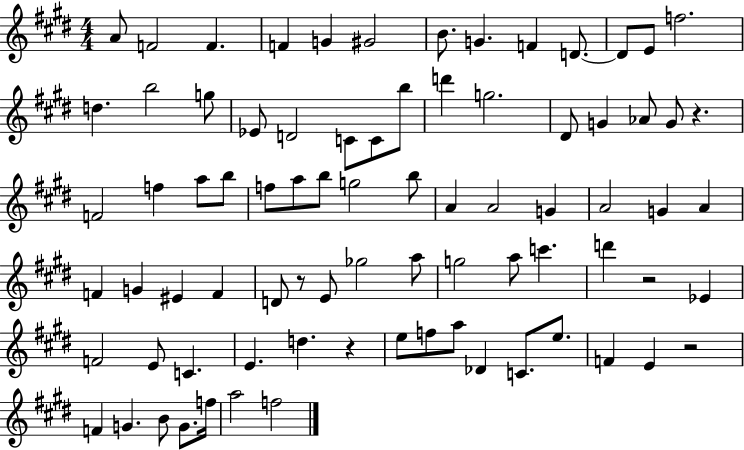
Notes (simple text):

A4/e F4/h F4/q. F4/q G4/q G#4/h B4/e. G4/q. F4/q D4/e. D4/e E4/e F5/h. D5/q. B5/h G5/e Eb4/e D4/h C4/e C4/e B5/e D6/q G5/h. D#4/e G4/q Ab4/e G4/e R/q. F4/h F5/q A5/e B5/e F5/e A5/e B5/e G5/h B5/e A4/q A4/h G4/q A4/h G4/q A4/q F4/q G4/q E#4/q F4/q D4/e R/e E4/e Gb5/h A5/e G5/h A5/e C6/q. D6/q R/h Eb4/q F4/h E4/e C4/q. E4/q. D5/q. R/q E5/e F5/e A5/e Db4/q C4/e. E5/e. F4/q E4/q R/h F4/q G4/q. B4/e G4/e. F5/s A5/h F5/h